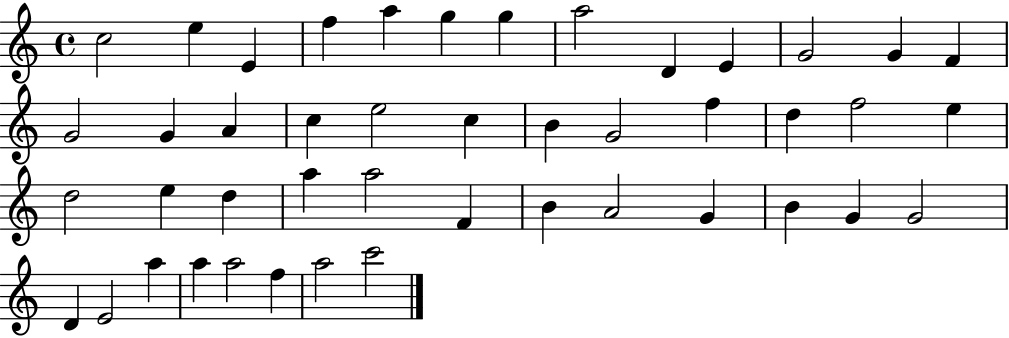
X:1
T:
M:C
L:1/8
K:C
c4 e2 E2 | f2 a2 g2 g2 | a4 D2 E2 | G4 G2 F2 |
G4 G2 A2 | c2 e4 c2 | B2 G4 f2 | d2 f4 e2 |
d4 e2 d2 | a2 a4 F2 | B2 A4 G2 | B2 G2 G4 |
D2 E4 a2 | a2 a4 f2 | a4 c'4 |]